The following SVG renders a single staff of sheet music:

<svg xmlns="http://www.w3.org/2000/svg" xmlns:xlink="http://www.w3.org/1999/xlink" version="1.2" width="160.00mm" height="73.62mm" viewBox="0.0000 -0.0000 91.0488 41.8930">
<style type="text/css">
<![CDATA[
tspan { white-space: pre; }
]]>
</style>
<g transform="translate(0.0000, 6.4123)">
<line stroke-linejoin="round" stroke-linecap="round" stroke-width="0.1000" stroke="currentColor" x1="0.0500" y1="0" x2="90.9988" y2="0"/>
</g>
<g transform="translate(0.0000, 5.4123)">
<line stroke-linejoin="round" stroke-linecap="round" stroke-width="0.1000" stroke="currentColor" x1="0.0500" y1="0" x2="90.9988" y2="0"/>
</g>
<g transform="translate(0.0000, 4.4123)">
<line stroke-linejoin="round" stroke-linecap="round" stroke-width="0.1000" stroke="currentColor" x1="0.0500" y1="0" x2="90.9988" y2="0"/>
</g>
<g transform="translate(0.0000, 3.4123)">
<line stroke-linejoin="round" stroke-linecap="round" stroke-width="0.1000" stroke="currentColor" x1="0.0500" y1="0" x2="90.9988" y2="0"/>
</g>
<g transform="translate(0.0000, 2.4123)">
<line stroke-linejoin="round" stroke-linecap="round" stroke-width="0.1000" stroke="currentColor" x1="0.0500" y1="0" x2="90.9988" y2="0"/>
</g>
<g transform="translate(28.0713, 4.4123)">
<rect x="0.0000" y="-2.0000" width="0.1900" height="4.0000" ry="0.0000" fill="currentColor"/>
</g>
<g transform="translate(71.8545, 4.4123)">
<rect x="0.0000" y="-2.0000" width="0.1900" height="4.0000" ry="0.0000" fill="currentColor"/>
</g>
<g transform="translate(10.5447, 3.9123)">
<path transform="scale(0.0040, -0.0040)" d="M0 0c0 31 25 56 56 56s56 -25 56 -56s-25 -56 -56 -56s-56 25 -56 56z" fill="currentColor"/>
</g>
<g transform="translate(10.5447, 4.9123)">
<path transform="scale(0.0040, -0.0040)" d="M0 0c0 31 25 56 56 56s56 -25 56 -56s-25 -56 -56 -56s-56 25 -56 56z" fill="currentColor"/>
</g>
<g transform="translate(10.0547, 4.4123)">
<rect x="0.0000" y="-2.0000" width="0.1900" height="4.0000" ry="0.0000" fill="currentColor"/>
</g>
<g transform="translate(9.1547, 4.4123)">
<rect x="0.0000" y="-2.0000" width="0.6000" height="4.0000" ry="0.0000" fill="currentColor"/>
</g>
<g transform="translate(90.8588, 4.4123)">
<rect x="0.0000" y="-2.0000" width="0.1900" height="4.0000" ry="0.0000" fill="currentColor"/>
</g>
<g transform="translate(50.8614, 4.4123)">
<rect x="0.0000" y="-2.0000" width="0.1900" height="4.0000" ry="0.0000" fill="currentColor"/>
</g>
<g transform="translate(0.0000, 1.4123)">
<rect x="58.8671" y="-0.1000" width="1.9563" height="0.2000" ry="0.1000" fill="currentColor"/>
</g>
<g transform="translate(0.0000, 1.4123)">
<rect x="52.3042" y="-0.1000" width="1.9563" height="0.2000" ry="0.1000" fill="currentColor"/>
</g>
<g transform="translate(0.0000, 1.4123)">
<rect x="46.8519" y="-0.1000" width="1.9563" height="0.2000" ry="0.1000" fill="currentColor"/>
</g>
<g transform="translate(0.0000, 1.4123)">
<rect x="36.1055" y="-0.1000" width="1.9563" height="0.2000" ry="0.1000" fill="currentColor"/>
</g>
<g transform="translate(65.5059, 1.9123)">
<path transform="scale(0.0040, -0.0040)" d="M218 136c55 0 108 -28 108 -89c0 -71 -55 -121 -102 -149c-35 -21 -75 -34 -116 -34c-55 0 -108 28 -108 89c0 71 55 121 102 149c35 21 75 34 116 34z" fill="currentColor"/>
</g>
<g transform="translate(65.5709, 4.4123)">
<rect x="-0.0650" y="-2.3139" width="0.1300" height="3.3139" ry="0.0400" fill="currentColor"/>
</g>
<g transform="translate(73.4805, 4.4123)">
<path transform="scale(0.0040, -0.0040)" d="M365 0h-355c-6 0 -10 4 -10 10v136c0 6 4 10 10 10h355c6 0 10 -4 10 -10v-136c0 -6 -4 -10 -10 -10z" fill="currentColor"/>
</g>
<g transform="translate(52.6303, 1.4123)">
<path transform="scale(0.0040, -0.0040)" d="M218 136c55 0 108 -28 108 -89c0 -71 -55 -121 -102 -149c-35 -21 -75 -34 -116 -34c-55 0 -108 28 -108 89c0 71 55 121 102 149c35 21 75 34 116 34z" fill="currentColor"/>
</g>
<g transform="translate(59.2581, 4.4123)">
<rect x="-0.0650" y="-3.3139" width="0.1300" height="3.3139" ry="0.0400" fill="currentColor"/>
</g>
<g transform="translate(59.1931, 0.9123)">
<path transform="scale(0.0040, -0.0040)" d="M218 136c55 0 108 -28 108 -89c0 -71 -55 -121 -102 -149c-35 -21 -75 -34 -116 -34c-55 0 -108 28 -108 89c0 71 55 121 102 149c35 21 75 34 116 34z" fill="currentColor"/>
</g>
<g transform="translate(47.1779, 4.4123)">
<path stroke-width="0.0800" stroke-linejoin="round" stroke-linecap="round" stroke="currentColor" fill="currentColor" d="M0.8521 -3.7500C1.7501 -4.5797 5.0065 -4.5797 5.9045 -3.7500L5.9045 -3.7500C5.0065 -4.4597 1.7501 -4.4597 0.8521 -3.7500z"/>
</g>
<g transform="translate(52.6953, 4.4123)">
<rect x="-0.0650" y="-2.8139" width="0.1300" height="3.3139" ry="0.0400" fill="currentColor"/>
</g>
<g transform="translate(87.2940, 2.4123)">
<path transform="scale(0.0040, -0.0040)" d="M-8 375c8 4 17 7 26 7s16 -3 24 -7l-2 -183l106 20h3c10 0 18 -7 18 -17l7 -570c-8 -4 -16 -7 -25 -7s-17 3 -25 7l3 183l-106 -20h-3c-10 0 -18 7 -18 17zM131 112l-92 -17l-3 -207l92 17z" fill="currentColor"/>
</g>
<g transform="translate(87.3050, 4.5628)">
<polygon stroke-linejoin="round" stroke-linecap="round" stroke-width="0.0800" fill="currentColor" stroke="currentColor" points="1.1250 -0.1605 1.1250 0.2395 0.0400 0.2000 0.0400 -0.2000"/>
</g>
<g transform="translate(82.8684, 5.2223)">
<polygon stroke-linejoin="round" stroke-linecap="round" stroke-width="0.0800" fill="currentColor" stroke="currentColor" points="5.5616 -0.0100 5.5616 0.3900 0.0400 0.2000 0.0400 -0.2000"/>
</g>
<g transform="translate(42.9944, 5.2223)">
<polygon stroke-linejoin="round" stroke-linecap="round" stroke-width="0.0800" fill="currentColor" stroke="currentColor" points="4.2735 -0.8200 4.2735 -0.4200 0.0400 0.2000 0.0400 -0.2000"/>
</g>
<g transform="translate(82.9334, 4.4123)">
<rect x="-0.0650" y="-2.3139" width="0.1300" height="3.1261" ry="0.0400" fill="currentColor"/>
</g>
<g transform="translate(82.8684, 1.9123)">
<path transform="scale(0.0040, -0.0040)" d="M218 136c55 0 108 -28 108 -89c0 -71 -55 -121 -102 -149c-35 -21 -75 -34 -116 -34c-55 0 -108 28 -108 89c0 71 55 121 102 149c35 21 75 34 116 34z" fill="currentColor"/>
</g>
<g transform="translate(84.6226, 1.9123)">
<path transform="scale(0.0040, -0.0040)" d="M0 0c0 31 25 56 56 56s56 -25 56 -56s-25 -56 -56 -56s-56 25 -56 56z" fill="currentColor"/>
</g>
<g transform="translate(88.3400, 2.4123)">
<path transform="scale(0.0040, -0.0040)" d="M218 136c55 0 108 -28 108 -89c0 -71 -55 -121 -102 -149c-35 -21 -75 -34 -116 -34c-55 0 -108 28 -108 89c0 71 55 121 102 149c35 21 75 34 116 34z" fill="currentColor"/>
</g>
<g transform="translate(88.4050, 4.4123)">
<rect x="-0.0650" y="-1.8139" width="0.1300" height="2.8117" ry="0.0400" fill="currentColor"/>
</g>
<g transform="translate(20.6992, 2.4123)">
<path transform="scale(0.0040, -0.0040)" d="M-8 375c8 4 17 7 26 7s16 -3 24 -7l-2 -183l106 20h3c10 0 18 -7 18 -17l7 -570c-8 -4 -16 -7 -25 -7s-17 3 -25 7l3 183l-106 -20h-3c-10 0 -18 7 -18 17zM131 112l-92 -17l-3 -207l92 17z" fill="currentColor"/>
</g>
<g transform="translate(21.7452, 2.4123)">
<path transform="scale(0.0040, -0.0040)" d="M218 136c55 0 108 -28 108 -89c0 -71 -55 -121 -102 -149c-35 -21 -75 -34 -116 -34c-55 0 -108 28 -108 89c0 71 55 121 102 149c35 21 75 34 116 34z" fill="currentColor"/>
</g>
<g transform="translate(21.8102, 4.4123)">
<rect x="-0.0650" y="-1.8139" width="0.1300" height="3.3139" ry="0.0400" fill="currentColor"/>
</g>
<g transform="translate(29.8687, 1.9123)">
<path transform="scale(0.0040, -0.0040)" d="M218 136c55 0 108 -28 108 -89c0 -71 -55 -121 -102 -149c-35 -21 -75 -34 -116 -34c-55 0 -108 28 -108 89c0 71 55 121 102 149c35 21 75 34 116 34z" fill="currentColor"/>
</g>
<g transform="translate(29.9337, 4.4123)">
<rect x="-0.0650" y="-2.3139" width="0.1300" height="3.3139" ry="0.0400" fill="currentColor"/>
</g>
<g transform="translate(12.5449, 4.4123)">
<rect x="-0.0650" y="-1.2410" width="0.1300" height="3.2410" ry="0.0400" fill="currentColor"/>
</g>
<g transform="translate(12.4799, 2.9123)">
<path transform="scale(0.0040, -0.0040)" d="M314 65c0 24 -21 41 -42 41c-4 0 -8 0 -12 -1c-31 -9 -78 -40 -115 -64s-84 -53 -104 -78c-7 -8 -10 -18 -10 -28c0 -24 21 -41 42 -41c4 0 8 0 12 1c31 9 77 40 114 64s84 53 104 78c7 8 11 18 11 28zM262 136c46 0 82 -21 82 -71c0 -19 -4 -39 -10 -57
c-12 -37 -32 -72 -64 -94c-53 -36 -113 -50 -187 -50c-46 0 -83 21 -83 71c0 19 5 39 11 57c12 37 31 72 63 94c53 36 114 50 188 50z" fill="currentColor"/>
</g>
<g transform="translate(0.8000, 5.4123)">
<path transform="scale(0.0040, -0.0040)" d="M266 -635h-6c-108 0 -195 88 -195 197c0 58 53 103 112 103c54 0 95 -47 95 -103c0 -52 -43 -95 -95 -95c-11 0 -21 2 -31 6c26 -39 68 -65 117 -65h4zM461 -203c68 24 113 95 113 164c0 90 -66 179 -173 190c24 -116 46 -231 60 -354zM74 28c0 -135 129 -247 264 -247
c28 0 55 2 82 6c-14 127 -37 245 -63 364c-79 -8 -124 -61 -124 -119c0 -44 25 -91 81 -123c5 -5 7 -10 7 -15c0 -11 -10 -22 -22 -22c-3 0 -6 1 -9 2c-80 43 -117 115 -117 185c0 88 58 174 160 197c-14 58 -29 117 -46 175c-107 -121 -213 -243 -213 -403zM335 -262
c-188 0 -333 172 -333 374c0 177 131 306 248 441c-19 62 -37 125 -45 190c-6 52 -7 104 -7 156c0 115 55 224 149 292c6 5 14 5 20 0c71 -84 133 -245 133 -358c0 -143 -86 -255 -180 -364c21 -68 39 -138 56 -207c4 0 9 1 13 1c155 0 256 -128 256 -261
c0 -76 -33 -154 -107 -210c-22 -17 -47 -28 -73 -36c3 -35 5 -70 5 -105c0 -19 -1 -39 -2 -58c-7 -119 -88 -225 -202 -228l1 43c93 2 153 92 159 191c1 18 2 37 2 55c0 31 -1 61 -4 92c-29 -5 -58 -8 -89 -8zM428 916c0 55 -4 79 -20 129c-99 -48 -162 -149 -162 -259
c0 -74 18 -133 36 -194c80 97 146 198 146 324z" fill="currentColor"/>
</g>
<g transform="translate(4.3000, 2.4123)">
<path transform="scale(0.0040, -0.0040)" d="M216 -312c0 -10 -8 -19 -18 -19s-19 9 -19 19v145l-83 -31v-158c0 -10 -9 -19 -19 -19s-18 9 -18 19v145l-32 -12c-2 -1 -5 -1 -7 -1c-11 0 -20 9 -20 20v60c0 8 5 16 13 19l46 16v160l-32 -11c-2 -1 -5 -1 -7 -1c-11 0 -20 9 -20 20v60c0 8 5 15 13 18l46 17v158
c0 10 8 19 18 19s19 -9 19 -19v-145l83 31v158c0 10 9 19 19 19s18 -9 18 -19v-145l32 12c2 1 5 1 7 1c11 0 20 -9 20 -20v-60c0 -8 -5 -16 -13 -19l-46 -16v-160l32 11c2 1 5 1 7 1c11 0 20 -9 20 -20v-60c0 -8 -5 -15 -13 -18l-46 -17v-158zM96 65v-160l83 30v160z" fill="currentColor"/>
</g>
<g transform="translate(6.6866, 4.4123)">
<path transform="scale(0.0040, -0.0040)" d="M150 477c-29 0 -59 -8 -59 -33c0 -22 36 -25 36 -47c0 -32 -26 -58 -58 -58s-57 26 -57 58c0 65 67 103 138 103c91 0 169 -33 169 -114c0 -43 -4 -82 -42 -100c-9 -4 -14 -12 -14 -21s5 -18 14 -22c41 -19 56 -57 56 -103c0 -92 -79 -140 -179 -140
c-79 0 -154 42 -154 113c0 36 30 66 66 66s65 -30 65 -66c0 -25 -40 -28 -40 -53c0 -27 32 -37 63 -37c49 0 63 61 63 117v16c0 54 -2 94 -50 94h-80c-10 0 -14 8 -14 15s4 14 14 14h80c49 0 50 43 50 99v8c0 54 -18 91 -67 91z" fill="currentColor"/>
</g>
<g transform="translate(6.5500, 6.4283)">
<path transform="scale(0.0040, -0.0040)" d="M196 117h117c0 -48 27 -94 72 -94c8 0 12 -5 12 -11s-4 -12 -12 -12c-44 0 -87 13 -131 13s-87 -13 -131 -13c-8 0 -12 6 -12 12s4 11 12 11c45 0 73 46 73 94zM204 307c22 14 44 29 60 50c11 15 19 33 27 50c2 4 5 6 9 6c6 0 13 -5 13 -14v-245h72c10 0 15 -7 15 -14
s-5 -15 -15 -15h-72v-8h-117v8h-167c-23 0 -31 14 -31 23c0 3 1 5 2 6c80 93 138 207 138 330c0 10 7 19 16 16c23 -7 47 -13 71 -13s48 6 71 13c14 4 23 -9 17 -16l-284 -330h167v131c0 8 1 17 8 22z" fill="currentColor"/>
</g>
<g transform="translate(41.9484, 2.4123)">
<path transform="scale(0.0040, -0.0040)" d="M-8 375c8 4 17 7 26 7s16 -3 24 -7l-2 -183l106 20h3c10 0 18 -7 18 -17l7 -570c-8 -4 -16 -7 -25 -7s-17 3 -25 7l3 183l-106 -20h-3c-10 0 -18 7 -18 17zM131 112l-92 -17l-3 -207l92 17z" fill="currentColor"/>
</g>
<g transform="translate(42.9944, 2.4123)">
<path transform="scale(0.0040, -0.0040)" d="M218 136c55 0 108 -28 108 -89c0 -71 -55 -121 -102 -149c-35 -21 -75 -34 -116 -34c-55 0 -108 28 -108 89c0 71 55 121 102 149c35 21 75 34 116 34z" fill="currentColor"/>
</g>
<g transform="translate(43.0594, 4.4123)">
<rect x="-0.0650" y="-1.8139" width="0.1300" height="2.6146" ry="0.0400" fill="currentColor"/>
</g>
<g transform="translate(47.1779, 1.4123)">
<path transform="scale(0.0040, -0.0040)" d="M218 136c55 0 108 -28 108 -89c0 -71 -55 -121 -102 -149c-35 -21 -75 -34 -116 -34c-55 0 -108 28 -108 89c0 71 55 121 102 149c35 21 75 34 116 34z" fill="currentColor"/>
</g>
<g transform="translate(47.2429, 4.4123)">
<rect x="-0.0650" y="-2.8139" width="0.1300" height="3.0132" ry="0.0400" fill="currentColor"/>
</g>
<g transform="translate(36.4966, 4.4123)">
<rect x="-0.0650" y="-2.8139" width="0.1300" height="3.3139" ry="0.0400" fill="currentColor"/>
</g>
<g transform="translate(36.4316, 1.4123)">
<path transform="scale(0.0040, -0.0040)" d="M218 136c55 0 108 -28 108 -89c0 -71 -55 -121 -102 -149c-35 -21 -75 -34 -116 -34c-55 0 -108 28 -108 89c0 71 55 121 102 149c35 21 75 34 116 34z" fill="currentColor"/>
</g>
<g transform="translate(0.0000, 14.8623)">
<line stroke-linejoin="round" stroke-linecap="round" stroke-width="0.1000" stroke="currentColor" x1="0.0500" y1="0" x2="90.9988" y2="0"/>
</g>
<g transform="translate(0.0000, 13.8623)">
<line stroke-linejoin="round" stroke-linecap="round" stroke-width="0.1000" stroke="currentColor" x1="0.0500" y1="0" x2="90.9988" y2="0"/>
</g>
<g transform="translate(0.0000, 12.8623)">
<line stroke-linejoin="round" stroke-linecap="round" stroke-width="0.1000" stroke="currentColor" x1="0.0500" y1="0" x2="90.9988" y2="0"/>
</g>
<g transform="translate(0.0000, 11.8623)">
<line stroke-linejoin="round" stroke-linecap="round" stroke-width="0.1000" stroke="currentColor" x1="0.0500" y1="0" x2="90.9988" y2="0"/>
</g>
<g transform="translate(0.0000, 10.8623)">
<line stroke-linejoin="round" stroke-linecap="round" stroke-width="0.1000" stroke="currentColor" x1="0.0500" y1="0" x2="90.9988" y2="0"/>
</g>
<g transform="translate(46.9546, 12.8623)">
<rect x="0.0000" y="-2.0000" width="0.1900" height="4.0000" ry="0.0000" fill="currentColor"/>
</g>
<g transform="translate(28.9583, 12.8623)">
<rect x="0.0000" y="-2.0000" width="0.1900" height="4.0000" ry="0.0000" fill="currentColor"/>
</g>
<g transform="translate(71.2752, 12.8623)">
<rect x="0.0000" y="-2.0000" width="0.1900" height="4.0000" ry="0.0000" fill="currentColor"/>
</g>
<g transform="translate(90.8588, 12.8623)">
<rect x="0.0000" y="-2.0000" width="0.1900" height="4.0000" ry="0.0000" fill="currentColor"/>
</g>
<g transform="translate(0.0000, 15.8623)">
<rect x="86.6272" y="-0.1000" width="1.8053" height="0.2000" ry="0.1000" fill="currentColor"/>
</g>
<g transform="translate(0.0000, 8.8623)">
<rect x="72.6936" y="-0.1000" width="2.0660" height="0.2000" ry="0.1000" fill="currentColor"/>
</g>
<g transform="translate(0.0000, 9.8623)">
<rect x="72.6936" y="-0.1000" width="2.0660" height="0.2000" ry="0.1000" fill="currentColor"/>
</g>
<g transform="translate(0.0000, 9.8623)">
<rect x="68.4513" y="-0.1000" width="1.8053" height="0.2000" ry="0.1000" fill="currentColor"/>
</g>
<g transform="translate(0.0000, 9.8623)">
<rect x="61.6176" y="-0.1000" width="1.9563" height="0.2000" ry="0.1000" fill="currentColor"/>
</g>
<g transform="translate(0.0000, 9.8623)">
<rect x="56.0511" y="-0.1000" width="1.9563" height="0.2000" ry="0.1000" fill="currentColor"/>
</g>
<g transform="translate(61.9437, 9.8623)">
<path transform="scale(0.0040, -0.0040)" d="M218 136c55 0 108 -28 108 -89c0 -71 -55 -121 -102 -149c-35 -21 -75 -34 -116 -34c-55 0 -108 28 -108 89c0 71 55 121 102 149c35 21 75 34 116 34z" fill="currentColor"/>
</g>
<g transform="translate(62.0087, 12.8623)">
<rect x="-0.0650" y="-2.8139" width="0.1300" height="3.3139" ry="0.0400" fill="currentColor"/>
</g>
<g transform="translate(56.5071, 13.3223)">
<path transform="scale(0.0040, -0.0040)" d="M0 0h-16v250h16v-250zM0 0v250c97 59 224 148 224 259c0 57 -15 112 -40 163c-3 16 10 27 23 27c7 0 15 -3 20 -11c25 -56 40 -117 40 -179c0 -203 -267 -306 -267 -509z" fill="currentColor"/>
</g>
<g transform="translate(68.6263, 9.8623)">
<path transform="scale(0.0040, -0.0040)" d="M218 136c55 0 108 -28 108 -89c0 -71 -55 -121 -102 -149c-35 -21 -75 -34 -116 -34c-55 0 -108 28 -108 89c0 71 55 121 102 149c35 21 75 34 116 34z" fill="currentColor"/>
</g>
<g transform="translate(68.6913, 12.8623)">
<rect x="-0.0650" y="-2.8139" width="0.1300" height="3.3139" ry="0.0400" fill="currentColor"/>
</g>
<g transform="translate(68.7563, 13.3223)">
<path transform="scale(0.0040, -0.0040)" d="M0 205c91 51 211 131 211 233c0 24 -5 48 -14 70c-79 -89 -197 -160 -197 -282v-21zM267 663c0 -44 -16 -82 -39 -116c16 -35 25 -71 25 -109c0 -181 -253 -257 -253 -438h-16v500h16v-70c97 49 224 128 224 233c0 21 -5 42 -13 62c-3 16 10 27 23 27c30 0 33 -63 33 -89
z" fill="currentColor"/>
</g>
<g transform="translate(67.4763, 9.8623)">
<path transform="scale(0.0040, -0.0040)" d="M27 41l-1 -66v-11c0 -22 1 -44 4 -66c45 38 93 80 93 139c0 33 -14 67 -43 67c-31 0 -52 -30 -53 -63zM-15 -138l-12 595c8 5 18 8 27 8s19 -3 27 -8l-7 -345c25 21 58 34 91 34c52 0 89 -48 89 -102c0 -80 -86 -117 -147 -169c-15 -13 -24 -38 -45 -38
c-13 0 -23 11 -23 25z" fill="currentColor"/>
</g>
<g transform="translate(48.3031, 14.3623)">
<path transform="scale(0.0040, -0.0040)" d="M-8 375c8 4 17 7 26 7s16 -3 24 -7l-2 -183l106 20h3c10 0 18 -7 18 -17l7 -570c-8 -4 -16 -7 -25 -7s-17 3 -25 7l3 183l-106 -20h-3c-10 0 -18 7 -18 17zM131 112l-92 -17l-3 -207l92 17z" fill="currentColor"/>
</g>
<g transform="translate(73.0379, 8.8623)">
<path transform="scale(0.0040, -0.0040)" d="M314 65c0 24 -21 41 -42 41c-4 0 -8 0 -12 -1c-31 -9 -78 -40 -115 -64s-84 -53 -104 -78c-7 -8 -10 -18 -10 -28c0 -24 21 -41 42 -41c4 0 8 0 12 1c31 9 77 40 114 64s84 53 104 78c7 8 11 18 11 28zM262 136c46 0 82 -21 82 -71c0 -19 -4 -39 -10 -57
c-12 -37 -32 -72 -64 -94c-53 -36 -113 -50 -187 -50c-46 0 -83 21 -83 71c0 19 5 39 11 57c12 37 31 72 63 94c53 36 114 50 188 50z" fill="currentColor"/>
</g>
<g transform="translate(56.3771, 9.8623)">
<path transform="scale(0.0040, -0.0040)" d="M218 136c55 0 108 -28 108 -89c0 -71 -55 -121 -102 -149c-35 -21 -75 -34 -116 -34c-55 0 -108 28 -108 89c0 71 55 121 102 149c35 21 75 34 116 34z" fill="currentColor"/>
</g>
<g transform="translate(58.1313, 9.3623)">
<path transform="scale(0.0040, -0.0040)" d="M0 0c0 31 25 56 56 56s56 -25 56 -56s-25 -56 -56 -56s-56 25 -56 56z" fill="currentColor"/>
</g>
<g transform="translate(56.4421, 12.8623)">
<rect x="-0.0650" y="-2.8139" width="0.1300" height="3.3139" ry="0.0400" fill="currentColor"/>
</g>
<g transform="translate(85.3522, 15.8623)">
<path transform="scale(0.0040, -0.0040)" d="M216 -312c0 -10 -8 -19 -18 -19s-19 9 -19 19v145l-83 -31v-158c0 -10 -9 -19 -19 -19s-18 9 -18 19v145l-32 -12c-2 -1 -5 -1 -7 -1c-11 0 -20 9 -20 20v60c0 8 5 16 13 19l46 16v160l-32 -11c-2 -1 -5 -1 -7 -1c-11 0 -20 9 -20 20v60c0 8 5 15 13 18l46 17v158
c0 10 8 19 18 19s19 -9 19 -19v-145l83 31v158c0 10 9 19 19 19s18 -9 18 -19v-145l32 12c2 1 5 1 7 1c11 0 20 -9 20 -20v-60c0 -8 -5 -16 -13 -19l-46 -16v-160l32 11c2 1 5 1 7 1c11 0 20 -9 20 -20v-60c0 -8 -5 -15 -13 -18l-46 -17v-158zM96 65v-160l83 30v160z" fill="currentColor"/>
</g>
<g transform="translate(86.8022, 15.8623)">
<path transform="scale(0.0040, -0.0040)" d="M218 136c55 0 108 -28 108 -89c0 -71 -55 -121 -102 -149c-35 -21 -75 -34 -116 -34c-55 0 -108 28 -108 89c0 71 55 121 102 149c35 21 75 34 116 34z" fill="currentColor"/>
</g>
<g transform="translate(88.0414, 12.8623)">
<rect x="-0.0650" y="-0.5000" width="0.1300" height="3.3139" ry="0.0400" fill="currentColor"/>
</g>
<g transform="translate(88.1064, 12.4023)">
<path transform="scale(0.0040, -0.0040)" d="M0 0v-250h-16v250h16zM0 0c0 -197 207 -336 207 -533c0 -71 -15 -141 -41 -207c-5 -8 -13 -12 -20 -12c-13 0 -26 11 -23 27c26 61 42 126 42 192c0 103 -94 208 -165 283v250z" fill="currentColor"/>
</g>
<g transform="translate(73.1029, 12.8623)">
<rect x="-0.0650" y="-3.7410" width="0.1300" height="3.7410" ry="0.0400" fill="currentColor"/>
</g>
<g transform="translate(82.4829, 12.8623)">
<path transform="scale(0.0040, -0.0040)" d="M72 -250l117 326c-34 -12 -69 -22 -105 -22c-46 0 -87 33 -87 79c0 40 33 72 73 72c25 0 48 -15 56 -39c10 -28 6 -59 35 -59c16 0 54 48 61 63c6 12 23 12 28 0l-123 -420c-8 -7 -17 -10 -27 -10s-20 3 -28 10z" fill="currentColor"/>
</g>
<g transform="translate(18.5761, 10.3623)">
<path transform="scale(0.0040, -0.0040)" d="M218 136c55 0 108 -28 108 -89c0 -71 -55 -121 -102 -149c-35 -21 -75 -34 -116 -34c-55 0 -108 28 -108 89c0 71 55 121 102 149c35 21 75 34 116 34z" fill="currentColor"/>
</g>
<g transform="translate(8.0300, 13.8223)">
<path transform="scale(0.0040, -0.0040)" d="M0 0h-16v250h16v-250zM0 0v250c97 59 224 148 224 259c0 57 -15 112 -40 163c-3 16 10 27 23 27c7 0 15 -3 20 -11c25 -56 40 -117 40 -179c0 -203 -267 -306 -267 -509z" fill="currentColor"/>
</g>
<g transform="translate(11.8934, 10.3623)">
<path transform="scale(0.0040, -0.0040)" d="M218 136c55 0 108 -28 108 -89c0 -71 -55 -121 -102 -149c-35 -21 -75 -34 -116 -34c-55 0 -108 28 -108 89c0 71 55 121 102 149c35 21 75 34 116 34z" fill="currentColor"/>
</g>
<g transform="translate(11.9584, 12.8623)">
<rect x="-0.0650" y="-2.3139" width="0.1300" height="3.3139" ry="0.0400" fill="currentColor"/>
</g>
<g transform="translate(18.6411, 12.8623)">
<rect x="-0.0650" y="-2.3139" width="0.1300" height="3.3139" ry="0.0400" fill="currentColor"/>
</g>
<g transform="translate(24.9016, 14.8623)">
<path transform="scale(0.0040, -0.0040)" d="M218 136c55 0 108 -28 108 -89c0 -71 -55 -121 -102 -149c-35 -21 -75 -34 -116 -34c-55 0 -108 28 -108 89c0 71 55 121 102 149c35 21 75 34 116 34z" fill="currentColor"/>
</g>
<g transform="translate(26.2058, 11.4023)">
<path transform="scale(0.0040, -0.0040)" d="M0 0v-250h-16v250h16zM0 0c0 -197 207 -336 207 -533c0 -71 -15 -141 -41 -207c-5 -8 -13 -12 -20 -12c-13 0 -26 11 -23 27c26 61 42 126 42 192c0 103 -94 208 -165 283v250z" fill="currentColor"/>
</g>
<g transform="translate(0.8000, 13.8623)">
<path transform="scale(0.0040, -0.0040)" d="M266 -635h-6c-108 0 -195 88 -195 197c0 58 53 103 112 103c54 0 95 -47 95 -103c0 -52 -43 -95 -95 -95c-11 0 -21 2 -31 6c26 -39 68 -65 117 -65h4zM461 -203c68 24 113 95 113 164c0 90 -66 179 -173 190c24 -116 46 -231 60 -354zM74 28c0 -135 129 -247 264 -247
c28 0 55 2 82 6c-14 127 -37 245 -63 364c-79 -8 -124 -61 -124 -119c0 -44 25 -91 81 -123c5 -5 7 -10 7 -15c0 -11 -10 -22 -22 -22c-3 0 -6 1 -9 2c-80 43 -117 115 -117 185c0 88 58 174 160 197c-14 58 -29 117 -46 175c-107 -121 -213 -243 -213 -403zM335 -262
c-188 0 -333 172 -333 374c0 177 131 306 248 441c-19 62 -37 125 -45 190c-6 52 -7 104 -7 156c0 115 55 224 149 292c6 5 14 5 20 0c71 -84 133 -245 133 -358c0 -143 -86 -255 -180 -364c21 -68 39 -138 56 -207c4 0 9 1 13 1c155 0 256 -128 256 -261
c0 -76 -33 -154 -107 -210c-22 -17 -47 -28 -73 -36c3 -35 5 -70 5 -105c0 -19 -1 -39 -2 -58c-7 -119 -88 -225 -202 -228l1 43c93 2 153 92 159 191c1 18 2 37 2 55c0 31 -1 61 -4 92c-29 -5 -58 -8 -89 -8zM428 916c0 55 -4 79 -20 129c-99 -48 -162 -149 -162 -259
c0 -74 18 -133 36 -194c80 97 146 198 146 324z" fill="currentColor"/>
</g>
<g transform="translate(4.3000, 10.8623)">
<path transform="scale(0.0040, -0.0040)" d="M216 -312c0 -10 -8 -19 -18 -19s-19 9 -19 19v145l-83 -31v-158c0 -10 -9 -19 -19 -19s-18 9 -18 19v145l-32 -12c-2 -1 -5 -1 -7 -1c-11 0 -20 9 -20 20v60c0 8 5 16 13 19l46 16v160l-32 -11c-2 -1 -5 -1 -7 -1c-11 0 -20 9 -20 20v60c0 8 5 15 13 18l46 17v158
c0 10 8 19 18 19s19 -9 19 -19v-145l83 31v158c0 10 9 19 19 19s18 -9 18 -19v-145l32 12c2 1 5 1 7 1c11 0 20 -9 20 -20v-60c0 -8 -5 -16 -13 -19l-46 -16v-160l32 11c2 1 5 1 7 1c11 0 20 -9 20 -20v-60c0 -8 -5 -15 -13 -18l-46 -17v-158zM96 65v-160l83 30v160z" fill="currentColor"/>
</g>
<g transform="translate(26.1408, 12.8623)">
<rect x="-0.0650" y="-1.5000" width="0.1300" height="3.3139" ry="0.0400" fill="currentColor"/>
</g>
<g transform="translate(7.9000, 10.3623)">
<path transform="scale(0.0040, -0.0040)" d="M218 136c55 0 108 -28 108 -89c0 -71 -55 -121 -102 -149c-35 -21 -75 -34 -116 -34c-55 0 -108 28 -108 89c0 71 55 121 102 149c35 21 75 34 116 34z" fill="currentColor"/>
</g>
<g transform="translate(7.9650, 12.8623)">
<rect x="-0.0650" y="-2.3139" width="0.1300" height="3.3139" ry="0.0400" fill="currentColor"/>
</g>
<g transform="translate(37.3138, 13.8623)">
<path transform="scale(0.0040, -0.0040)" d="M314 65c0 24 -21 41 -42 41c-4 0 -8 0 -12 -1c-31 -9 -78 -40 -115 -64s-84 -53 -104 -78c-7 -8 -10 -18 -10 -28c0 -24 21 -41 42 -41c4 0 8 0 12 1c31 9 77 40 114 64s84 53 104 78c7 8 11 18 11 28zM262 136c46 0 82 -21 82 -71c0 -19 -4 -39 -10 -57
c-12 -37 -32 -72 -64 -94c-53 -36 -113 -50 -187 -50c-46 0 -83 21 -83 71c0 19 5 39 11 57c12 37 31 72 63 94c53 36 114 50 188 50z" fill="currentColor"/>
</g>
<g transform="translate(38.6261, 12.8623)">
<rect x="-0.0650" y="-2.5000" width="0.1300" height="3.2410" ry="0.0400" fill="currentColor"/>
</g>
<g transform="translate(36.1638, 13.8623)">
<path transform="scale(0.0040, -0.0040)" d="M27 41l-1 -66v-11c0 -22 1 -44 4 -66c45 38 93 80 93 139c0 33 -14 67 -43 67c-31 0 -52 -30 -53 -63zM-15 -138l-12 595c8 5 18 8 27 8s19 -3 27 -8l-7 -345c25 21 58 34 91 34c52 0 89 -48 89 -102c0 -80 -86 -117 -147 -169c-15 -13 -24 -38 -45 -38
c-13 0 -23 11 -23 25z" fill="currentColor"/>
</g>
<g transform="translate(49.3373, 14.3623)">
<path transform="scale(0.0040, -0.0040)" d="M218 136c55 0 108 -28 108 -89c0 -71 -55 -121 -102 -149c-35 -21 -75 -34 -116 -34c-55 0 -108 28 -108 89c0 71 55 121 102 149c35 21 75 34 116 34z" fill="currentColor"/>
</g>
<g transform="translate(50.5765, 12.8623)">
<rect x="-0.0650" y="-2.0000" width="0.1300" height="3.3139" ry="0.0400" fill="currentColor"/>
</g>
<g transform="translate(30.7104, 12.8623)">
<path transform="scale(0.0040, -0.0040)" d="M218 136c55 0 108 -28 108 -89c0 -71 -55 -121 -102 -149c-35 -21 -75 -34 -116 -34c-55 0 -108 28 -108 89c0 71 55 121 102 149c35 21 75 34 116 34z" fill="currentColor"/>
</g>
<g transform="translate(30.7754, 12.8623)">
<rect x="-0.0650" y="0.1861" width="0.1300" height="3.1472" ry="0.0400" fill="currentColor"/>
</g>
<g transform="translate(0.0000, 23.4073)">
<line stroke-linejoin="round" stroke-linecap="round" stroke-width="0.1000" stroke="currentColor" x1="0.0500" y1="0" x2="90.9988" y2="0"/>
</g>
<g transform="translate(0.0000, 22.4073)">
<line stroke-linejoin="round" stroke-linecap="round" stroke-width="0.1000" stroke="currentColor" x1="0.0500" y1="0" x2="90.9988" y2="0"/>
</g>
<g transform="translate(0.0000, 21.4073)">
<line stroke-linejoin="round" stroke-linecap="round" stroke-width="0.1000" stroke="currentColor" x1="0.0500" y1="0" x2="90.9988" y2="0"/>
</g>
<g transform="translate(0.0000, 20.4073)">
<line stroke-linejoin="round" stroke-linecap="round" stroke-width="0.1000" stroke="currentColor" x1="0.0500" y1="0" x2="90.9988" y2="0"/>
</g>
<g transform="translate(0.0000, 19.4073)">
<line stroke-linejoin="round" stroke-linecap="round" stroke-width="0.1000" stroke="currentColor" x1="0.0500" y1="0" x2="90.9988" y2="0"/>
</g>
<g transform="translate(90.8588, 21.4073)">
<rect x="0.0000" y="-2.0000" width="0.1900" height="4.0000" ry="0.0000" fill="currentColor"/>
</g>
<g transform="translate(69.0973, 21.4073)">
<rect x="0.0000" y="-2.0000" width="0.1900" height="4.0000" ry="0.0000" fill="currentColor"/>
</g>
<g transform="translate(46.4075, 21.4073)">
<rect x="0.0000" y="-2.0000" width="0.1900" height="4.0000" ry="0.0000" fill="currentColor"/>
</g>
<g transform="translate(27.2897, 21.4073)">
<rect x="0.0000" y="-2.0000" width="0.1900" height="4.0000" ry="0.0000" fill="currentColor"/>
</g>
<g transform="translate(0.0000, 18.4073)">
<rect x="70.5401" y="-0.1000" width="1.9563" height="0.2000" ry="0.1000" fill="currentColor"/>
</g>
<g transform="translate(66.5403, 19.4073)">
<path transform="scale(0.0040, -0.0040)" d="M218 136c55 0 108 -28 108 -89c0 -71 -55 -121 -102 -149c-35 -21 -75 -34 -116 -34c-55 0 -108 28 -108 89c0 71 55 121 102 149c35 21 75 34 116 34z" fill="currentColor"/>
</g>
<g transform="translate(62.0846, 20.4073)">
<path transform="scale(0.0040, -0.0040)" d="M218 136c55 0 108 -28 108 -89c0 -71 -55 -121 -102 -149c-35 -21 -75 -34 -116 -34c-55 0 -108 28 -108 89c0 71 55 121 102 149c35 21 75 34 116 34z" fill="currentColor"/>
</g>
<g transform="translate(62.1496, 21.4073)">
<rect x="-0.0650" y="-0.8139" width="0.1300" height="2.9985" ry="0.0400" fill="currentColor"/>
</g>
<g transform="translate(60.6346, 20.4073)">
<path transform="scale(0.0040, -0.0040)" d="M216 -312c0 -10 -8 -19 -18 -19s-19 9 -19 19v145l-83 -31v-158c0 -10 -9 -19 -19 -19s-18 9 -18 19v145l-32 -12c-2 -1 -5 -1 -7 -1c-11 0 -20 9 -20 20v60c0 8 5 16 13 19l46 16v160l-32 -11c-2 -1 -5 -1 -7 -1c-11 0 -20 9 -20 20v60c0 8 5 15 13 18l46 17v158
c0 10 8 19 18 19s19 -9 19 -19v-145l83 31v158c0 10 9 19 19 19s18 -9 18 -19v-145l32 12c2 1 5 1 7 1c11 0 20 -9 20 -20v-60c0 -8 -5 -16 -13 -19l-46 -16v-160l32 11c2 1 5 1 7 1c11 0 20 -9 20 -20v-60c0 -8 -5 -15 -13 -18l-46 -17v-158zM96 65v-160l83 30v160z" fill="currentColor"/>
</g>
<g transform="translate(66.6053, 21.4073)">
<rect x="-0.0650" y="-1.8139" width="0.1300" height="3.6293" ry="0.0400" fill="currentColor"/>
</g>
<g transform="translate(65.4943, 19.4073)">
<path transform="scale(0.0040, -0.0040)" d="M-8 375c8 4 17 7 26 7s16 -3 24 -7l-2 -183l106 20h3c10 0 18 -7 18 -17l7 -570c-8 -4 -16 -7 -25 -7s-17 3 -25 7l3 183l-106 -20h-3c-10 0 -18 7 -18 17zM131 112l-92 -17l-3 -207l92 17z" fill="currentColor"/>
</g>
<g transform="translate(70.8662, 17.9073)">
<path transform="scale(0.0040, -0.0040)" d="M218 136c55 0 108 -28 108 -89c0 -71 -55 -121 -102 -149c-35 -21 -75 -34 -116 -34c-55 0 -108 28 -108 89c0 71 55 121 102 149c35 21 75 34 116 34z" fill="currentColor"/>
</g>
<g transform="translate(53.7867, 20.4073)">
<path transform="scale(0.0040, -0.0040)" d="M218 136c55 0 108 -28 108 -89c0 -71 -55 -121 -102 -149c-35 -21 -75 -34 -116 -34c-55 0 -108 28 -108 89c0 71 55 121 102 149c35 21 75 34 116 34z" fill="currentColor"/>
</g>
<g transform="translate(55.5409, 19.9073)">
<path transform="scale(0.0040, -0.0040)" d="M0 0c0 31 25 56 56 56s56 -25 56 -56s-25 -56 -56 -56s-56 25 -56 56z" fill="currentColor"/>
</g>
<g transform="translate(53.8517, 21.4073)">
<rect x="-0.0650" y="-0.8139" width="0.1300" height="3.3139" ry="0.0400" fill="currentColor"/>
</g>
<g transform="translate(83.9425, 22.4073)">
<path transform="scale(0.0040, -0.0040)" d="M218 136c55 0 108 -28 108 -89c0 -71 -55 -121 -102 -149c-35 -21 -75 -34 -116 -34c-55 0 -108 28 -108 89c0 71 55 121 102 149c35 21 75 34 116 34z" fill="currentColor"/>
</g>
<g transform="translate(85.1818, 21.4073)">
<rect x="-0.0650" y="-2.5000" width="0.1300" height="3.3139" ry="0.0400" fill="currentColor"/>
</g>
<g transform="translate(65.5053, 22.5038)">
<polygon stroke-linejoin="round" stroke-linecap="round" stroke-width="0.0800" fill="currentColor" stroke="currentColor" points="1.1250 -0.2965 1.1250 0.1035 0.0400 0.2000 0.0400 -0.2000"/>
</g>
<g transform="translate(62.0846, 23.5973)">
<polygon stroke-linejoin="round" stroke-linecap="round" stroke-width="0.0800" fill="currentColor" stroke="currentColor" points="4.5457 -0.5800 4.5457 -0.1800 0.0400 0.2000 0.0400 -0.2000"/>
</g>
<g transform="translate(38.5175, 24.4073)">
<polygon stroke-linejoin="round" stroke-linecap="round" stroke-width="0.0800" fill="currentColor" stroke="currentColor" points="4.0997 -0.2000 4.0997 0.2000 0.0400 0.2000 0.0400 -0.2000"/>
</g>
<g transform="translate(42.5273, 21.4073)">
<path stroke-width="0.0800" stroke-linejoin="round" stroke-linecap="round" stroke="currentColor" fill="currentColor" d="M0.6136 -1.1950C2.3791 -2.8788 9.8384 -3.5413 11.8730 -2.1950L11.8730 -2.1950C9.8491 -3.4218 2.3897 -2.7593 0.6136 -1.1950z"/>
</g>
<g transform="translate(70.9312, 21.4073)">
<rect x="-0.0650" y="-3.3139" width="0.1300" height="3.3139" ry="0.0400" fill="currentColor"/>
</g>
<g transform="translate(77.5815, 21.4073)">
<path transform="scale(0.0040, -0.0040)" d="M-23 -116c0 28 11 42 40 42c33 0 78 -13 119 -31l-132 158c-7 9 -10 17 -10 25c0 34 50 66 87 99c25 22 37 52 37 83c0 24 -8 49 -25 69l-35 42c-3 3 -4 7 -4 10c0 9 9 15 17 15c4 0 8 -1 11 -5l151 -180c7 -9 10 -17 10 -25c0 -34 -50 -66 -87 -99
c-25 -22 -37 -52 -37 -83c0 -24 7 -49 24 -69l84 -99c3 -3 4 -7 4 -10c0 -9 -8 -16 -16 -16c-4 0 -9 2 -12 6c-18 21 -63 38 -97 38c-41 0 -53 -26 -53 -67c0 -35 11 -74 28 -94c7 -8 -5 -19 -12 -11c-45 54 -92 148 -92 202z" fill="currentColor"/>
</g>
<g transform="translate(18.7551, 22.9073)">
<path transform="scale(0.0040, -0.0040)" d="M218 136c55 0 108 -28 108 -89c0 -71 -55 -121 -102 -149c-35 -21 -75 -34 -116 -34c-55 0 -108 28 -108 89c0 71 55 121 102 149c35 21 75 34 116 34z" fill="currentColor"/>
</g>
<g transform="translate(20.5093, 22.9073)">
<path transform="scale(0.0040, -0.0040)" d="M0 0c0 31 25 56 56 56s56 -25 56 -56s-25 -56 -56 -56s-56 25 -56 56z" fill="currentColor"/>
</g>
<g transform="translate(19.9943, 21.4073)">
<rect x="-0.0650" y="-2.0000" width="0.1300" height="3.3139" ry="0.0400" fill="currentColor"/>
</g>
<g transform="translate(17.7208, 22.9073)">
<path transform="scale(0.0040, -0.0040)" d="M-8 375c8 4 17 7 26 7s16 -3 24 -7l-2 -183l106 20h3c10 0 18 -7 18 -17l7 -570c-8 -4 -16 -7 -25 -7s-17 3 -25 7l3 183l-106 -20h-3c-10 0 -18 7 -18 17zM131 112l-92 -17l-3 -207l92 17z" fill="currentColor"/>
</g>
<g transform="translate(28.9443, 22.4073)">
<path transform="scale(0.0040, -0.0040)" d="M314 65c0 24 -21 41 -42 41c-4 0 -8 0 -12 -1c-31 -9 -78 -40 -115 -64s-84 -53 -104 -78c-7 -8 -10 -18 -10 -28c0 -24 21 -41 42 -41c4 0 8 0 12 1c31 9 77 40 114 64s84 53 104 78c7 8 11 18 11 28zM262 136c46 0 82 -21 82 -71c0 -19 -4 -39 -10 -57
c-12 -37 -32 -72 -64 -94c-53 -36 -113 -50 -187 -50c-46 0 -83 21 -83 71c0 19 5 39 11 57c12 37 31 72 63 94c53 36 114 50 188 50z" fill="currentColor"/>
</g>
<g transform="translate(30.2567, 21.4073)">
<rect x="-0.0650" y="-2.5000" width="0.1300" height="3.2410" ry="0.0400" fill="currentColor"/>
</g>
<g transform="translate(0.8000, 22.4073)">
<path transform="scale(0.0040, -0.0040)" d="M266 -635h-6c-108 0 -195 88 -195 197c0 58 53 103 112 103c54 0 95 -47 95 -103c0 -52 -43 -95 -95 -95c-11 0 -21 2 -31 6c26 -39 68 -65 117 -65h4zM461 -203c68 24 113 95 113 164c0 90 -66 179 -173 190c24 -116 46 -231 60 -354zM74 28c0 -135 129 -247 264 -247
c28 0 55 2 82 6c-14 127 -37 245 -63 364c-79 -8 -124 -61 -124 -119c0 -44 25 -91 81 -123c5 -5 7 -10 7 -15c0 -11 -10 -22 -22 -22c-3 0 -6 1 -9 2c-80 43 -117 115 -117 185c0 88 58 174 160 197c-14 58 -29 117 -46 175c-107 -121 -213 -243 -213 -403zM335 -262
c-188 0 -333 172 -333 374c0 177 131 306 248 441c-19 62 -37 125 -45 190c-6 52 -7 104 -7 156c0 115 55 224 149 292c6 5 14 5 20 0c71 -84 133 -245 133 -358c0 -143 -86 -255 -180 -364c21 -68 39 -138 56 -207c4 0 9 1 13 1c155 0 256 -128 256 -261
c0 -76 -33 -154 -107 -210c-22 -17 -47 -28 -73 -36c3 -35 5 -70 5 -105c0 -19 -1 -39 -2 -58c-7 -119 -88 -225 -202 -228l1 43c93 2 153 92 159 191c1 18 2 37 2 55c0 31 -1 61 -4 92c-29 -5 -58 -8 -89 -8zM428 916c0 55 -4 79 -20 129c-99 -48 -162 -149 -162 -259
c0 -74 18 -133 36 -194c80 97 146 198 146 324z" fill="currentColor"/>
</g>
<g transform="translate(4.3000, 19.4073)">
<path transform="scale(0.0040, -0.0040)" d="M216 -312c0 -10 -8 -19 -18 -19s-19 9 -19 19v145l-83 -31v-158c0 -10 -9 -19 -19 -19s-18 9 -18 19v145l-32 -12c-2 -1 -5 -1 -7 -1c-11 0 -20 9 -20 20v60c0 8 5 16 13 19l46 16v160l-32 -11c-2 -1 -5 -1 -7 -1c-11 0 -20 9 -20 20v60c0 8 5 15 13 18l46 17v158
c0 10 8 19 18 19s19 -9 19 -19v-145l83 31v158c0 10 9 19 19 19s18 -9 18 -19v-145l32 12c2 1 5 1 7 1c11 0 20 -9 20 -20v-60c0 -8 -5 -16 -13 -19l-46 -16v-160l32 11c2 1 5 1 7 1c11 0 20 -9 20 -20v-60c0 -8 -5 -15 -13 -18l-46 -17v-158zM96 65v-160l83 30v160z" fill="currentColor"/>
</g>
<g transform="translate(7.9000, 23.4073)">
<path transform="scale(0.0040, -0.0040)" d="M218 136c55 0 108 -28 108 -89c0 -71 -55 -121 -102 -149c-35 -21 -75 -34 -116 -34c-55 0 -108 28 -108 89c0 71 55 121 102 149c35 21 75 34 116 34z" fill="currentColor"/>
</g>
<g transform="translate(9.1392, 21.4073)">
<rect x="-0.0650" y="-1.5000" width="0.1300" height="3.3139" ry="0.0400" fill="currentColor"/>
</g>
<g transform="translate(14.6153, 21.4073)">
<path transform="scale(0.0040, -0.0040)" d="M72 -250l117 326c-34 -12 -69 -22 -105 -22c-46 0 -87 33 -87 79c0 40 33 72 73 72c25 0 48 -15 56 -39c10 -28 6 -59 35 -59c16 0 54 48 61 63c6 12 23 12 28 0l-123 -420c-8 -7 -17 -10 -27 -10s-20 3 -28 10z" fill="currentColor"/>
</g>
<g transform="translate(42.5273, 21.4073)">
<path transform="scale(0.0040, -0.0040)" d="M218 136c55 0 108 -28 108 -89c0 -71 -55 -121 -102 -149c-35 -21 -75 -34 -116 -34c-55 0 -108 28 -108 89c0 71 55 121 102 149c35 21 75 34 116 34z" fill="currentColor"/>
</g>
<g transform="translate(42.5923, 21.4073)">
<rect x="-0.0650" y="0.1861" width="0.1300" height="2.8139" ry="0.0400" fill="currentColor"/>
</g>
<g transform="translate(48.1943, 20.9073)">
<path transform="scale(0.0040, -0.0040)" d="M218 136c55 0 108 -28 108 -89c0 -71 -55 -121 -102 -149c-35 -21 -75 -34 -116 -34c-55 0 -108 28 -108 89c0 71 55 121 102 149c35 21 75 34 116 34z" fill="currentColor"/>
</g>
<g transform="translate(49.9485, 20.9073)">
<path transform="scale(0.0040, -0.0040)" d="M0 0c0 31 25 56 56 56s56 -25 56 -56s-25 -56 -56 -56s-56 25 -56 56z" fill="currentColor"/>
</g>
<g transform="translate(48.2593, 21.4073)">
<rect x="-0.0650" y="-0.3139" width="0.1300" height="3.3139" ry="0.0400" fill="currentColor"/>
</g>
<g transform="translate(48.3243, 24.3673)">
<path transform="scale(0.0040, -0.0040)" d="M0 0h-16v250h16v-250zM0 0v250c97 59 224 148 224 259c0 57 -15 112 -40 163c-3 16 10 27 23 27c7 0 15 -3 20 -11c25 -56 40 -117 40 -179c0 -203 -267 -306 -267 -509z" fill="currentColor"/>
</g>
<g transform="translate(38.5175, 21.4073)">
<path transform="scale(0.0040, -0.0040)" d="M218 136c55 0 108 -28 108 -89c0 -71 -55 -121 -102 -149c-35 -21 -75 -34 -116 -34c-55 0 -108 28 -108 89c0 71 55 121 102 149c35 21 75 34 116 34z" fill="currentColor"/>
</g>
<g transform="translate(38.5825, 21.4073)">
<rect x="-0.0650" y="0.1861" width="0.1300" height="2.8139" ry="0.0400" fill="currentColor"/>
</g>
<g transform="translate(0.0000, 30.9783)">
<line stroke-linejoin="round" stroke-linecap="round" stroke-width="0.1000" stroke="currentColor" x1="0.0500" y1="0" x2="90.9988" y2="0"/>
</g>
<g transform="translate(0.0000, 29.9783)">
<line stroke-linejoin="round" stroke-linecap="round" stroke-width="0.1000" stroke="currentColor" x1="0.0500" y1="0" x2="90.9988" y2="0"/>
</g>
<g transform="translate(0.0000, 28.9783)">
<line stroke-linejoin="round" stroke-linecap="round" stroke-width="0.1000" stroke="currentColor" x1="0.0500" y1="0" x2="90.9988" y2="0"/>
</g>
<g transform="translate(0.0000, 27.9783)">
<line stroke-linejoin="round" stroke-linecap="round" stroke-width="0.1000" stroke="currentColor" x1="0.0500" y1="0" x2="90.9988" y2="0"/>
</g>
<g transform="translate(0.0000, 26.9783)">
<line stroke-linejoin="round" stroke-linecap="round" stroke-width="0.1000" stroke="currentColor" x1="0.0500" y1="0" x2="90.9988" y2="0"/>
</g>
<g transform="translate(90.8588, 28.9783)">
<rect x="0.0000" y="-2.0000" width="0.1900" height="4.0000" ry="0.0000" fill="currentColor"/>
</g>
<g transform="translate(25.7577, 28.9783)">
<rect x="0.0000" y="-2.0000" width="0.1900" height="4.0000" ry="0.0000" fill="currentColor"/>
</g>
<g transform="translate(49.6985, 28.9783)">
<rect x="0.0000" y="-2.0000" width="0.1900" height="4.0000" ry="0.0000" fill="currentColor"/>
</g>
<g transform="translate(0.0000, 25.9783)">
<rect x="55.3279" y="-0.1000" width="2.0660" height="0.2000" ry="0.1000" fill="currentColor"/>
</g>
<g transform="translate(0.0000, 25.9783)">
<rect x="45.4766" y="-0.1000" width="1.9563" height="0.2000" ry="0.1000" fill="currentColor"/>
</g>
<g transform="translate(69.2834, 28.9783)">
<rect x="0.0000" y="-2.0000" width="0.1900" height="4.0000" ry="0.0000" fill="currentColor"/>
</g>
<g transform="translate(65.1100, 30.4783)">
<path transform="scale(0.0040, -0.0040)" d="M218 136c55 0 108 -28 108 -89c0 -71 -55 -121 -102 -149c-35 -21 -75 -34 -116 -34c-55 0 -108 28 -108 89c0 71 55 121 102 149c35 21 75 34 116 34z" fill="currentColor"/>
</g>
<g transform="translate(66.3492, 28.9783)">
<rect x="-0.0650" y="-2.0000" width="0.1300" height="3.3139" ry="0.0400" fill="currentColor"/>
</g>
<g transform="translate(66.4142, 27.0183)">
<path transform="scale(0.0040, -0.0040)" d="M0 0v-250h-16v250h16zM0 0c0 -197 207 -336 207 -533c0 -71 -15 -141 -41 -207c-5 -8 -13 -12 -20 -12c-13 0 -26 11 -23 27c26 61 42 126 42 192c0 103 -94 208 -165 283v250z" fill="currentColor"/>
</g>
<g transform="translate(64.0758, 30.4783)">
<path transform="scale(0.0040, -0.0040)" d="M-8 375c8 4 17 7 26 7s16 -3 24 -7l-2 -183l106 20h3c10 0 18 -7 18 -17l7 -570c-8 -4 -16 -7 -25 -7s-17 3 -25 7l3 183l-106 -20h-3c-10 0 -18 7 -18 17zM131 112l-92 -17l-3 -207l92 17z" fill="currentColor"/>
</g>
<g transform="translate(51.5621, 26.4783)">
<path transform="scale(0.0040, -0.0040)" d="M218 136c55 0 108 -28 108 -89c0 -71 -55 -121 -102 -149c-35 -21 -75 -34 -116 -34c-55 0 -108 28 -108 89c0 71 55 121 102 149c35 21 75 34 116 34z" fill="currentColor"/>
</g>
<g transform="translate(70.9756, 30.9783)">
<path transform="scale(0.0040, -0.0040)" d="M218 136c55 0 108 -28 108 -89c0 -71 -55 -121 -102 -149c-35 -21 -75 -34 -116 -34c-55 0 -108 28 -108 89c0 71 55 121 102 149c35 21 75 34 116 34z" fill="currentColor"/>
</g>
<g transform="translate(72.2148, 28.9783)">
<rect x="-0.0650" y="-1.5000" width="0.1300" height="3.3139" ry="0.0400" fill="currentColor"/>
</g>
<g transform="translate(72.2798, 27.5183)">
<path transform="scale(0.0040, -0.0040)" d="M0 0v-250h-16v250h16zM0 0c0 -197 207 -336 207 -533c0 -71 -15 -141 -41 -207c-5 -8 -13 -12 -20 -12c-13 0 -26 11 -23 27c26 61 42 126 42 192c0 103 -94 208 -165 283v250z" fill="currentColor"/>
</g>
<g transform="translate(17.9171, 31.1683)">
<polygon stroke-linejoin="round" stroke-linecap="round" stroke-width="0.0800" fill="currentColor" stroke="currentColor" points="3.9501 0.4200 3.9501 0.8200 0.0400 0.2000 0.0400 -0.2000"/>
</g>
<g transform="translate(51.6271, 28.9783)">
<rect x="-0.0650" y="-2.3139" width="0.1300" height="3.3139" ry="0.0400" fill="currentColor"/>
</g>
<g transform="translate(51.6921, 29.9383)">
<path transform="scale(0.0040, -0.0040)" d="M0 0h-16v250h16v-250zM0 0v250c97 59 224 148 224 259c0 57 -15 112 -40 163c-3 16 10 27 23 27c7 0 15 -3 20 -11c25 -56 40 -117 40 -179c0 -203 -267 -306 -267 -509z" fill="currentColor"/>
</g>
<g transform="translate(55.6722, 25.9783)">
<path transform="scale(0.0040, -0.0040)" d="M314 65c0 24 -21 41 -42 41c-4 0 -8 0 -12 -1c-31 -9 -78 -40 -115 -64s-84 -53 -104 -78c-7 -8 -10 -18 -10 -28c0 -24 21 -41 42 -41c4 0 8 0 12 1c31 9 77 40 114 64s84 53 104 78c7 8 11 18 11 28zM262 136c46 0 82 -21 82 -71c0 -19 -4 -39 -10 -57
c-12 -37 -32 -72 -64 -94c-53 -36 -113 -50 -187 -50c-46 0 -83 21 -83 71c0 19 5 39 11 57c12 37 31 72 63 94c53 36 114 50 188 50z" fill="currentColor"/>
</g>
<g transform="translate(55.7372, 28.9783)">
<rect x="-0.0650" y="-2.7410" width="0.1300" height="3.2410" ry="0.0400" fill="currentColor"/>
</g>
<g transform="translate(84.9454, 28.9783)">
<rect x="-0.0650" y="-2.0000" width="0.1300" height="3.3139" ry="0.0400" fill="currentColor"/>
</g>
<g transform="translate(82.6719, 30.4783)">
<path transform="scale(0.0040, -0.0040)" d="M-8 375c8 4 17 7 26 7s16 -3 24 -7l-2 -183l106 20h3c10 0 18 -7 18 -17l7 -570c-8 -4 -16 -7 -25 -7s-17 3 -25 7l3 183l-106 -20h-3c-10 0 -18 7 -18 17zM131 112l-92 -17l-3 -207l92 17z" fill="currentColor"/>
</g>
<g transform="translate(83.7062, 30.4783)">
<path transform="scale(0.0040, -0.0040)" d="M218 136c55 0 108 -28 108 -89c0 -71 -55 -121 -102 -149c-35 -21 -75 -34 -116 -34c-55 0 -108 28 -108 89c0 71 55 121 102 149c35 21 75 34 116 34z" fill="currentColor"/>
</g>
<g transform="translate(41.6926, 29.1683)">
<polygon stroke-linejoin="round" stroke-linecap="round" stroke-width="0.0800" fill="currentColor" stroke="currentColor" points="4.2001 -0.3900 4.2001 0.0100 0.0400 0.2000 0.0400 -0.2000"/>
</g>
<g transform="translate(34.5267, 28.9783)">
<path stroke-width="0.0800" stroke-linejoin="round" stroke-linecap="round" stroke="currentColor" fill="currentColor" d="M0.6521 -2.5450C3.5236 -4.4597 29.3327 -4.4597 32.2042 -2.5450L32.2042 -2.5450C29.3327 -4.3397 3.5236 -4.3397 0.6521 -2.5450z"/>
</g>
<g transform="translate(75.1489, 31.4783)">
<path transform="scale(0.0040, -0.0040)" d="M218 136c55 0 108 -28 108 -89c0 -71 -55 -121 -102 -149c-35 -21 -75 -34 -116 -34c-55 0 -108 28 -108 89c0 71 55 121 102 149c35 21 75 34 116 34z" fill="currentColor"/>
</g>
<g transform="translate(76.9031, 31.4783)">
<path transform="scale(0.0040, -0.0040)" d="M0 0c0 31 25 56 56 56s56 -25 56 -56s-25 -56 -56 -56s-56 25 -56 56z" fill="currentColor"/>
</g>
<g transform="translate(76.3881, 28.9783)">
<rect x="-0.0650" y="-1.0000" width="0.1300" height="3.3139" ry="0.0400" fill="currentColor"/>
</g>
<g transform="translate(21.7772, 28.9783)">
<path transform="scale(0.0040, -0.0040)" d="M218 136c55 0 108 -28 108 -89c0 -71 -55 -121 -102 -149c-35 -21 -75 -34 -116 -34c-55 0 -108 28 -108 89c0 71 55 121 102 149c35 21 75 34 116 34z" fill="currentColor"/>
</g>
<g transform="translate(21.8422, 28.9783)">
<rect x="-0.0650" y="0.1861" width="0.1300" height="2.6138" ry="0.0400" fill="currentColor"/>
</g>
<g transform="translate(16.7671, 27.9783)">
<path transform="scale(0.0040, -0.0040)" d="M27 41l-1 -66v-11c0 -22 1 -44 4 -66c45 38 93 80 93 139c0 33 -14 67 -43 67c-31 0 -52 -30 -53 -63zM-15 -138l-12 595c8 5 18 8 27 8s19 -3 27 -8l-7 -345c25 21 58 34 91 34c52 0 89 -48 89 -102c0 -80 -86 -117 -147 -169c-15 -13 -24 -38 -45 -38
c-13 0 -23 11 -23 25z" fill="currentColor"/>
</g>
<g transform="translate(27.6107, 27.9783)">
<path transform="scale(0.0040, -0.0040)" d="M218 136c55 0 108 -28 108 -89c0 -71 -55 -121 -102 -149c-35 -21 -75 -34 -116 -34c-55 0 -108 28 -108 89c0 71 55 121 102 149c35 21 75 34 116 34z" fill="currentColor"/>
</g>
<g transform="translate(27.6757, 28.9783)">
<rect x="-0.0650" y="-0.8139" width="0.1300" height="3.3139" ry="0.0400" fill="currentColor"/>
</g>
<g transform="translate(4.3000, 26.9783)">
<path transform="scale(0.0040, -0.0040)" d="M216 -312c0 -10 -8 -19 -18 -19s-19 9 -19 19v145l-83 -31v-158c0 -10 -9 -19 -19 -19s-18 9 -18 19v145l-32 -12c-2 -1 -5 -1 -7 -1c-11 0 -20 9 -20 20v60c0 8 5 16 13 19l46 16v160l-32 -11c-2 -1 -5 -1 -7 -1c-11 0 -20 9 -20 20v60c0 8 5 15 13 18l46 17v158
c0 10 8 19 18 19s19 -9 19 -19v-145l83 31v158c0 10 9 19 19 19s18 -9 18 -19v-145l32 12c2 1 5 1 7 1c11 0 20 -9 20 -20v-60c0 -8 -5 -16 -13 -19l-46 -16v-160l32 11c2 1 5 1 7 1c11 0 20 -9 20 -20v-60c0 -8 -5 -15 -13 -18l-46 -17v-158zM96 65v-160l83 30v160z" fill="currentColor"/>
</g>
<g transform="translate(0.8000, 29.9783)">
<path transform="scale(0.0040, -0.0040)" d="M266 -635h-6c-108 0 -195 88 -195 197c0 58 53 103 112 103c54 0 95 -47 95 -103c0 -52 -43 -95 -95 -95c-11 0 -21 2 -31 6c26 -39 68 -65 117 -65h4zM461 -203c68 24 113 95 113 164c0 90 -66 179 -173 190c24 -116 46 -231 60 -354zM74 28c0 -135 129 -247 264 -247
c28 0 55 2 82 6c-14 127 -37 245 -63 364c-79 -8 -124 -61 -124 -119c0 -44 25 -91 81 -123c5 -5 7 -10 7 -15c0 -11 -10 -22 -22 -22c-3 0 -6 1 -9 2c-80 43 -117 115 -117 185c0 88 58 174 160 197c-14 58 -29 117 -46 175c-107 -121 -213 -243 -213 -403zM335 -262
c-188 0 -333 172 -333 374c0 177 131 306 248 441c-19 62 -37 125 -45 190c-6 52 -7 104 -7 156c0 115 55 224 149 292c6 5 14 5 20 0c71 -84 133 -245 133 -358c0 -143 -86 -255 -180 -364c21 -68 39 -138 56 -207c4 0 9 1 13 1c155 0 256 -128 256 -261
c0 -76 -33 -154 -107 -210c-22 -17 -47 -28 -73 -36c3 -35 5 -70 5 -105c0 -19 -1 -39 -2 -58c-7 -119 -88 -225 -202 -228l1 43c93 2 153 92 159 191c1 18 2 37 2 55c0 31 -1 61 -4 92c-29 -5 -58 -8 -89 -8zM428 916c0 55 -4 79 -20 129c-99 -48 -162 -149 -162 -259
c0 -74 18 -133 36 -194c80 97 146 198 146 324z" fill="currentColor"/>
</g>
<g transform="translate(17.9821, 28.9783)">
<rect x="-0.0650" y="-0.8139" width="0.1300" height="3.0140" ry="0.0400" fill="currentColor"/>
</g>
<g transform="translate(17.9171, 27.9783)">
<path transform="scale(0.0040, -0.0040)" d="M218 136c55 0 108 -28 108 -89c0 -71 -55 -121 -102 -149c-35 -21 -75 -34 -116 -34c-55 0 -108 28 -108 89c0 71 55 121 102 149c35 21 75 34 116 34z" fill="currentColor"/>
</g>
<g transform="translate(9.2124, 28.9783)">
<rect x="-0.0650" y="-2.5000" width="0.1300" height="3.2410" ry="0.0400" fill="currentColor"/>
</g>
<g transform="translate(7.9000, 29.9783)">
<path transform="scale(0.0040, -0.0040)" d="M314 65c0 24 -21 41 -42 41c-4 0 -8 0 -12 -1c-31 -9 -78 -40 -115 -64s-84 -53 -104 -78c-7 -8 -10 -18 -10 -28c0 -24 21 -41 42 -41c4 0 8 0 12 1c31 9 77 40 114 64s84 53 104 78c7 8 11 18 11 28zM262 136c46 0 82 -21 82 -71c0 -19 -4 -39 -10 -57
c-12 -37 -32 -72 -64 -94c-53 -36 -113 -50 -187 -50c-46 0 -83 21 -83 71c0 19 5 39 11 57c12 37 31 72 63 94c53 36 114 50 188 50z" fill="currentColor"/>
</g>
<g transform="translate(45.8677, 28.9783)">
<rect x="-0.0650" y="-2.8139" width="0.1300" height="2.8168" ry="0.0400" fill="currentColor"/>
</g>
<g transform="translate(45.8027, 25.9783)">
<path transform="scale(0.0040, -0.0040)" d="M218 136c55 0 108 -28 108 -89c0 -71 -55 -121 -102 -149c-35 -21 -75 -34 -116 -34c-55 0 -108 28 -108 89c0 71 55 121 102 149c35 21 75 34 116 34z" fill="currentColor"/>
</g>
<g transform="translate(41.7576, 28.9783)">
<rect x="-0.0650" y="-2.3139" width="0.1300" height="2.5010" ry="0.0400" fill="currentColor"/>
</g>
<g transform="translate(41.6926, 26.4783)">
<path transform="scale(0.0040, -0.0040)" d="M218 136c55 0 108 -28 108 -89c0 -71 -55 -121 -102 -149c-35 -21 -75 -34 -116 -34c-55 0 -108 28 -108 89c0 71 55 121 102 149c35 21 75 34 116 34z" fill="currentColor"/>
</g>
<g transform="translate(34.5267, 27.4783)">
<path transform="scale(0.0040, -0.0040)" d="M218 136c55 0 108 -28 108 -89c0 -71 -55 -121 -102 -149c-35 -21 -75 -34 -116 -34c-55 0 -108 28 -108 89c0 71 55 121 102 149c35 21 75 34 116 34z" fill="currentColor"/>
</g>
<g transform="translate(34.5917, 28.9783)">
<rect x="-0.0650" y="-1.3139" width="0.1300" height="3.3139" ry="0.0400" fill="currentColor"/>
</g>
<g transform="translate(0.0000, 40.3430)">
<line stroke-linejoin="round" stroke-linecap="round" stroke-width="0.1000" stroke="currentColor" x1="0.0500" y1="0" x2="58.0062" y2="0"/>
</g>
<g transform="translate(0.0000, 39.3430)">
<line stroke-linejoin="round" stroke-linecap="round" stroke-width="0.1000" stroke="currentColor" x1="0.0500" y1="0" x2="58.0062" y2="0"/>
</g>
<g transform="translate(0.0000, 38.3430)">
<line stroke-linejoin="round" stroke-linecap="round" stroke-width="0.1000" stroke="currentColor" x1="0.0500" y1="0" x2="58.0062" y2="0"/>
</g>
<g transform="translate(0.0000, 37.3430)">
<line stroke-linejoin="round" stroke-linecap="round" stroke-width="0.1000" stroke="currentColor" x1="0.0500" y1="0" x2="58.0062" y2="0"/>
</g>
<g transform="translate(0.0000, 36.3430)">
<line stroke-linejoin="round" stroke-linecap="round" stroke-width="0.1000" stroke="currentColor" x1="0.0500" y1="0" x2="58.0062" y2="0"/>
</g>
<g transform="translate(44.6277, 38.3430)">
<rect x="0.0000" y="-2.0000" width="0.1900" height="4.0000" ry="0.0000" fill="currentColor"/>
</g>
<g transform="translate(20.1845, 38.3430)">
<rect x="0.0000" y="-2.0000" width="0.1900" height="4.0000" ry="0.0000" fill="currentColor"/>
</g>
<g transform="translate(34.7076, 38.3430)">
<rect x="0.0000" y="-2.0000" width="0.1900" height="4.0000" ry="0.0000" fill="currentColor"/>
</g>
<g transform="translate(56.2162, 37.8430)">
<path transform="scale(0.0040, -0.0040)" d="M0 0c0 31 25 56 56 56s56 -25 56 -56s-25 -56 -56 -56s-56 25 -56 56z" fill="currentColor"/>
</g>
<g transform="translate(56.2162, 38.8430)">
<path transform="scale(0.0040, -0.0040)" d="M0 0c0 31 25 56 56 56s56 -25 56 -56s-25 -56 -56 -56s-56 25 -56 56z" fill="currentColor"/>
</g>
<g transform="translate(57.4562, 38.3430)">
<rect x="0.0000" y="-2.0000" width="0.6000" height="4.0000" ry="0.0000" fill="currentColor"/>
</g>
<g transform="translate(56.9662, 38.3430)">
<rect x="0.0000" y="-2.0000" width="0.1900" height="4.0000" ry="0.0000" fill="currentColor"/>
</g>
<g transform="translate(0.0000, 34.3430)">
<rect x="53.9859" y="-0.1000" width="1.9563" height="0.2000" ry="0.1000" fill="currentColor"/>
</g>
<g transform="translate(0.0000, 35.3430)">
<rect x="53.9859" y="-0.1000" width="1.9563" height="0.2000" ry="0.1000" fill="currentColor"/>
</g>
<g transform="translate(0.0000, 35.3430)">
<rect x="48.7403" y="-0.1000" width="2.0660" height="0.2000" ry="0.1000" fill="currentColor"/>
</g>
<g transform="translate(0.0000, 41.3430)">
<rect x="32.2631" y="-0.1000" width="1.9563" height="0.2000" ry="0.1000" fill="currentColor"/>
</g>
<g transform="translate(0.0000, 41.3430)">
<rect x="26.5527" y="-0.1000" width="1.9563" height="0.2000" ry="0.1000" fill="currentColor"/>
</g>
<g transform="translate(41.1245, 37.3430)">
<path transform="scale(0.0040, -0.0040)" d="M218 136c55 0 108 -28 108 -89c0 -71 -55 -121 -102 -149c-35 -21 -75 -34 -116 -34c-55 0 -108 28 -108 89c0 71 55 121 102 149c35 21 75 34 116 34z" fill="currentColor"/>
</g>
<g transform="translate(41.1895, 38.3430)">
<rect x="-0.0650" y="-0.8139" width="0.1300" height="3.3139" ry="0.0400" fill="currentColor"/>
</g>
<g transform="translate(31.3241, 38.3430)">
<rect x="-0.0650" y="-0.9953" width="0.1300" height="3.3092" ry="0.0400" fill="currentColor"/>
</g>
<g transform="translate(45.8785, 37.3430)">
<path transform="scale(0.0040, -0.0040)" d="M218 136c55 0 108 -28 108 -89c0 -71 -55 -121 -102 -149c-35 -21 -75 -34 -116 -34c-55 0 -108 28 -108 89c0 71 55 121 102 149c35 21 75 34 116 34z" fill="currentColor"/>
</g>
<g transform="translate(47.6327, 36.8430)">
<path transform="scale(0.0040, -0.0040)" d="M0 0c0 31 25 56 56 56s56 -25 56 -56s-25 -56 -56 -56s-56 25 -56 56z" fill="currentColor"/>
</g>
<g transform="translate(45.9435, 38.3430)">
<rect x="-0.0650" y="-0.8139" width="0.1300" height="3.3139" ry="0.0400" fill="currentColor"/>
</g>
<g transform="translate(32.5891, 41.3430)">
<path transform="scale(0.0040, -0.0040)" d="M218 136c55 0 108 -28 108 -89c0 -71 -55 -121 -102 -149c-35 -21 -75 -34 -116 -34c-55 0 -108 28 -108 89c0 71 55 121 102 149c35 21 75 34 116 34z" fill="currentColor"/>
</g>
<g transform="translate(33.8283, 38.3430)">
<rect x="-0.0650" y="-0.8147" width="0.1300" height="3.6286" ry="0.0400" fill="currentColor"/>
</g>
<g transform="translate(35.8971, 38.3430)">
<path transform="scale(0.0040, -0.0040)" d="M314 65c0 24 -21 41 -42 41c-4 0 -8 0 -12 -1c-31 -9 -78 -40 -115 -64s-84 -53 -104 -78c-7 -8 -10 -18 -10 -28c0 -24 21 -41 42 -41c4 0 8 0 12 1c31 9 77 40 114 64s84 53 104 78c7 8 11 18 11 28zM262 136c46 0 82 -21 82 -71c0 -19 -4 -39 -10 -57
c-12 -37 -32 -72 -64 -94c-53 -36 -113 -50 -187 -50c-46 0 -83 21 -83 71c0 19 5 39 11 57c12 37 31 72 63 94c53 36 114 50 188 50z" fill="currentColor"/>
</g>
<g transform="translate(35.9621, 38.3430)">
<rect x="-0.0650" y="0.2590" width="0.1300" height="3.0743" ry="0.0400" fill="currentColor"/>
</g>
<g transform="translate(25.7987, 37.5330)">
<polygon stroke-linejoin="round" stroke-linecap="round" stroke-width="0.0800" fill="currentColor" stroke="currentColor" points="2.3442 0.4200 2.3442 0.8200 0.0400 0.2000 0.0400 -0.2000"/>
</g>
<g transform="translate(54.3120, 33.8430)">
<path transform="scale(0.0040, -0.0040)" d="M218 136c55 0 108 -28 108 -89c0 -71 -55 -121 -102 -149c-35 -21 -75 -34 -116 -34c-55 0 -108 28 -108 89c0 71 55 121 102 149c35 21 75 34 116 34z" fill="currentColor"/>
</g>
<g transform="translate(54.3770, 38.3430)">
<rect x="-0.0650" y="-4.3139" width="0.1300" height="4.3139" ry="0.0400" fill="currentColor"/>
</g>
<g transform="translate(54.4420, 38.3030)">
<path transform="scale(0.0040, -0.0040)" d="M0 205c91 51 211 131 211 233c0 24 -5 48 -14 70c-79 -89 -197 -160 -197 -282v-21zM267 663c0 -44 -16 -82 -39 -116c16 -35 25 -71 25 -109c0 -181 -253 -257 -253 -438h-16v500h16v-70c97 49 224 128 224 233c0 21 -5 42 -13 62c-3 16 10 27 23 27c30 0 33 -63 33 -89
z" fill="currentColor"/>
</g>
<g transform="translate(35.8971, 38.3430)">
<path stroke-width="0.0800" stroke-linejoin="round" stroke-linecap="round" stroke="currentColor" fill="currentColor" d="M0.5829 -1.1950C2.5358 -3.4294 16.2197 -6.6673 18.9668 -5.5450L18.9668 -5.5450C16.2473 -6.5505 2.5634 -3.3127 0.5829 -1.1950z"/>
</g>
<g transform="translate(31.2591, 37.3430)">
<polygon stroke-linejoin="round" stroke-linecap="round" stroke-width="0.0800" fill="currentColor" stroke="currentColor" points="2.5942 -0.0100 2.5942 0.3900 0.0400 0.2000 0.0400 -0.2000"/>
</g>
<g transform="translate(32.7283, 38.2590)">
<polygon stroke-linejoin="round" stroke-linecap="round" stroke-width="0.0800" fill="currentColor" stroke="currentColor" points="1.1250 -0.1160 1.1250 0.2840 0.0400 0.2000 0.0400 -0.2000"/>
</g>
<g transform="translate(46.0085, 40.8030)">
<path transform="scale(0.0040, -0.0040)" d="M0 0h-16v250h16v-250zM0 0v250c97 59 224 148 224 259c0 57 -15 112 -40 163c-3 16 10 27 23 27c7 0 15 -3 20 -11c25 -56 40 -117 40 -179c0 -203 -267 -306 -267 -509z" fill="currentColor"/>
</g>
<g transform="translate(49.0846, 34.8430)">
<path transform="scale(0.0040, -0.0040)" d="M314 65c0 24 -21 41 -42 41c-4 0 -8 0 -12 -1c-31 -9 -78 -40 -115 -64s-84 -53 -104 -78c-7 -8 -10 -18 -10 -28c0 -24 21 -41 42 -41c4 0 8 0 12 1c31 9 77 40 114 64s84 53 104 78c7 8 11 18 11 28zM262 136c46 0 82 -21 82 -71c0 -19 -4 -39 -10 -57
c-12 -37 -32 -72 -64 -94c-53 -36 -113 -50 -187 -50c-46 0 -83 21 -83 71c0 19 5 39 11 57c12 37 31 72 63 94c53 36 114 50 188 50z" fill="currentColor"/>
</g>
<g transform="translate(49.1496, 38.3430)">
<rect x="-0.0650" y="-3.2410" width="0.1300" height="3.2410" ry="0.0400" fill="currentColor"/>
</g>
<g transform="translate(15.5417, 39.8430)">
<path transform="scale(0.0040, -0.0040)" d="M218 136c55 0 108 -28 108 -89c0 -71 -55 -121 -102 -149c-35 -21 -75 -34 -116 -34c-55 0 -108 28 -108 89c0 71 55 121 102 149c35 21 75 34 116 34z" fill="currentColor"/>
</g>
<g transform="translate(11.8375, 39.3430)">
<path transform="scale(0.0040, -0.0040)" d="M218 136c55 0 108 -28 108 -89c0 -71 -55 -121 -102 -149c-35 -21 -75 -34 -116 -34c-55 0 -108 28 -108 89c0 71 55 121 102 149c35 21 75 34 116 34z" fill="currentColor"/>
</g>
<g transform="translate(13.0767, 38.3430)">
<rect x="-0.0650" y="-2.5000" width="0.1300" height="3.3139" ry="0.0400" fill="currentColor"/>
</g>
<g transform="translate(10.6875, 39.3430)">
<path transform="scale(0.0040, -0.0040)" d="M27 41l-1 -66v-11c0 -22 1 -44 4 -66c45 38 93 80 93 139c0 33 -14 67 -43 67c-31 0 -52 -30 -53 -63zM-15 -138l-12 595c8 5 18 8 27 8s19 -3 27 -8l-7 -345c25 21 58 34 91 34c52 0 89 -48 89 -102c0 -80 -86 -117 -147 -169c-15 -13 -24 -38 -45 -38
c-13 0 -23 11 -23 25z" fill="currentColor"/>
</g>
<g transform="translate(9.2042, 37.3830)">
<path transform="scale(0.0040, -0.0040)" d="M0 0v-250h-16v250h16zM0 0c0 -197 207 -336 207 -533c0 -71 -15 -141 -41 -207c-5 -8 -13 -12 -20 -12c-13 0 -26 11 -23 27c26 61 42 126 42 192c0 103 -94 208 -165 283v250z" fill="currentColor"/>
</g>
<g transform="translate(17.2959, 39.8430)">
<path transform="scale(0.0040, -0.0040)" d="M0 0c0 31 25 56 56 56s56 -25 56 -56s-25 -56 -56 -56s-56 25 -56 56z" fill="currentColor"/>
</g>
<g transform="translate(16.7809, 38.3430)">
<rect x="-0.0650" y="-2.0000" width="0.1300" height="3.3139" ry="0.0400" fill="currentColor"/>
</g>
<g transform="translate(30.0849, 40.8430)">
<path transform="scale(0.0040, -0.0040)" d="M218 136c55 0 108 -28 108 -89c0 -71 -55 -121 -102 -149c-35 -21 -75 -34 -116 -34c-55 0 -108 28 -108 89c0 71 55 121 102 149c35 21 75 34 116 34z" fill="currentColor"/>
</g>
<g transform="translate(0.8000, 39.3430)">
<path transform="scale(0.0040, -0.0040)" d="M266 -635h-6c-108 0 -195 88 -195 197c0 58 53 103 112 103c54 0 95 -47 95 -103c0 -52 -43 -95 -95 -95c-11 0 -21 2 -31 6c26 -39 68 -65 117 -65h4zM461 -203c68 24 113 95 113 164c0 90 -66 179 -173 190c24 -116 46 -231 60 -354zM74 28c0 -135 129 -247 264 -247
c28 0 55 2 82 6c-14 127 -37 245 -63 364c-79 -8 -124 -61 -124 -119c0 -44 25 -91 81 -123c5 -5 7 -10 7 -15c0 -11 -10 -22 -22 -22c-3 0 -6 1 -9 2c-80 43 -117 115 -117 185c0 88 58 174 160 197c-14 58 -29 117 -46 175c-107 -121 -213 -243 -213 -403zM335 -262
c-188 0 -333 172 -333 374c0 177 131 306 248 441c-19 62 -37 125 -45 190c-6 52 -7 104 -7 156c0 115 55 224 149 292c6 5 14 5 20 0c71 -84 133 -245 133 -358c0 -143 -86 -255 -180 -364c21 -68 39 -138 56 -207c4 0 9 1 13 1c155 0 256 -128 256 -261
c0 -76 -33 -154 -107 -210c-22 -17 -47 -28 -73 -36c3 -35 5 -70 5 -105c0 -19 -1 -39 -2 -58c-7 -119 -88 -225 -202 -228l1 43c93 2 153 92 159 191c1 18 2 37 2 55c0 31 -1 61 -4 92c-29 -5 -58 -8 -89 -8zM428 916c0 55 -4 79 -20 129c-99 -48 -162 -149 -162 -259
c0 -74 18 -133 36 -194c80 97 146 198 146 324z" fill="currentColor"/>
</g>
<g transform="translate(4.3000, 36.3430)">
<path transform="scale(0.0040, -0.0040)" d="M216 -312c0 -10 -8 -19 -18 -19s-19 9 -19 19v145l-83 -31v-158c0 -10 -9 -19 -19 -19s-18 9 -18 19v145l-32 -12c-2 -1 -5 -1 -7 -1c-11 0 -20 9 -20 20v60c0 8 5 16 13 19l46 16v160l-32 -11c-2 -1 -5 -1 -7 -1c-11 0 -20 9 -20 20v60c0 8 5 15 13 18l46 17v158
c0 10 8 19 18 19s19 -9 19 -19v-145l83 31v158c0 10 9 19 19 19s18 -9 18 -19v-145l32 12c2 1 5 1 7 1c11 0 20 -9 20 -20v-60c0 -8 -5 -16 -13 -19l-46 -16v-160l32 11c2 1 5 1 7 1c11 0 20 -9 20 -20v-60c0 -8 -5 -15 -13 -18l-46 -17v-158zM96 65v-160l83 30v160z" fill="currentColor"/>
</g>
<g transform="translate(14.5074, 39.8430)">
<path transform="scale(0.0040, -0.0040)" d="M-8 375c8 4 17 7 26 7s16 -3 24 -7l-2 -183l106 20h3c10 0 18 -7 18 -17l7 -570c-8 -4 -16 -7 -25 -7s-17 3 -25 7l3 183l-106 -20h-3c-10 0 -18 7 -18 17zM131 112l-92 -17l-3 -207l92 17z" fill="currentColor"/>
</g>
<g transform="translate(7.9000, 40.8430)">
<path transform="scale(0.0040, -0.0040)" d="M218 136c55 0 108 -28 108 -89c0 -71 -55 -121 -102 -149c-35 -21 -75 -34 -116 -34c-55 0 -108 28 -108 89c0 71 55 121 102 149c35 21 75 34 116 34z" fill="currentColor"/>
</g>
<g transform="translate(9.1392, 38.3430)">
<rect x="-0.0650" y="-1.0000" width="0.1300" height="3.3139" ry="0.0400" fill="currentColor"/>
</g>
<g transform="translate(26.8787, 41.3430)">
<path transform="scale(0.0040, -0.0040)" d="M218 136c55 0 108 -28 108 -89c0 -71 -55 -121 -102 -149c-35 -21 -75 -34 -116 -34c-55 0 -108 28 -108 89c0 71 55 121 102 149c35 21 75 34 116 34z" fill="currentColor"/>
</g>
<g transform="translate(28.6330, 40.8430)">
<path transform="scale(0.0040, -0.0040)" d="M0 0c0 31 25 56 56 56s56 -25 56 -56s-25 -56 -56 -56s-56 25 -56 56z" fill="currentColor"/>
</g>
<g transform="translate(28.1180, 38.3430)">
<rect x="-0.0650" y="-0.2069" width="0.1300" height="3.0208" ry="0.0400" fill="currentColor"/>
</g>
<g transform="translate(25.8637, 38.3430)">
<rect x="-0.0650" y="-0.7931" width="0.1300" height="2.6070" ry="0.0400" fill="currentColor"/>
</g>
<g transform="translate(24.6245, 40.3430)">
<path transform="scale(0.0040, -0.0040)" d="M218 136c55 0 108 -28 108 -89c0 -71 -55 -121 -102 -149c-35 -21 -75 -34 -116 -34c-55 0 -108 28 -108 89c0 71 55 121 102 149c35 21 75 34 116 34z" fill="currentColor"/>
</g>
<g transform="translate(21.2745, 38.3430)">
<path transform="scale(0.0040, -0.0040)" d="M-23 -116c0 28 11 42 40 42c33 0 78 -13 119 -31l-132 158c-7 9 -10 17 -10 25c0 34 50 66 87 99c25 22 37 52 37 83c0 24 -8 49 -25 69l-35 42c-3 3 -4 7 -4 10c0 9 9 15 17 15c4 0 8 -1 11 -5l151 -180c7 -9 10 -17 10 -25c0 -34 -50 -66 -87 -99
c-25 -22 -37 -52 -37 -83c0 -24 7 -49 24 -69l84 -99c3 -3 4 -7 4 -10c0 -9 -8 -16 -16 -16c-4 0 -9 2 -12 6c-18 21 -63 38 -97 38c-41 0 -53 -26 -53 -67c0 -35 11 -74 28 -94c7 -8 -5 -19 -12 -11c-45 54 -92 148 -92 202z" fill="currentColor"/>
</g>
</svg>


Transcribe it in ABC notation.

X:1
T:
M:3/4
L:1/8
K:G
|: e4 =f2 | g2 a2 =f a- | a2 b2 g2 | z4 g3/2 =f/2 |
g g2 g2 E | B2 _G4 | =F2 a3/2 a2 _a/2 | c'4 z ^C |
E2 z =F3 | G4 B (B | c3/2 d3) ^d =f/2 | b2 z2 G2 |
G4 _d B | d2 (e2 g a | g a4 =F) | E D3 =F2 |
D _G2 =F3 | z2 E C3/2 D C/2 | (B4 d2 | d3/2 b4 d'/2) :|